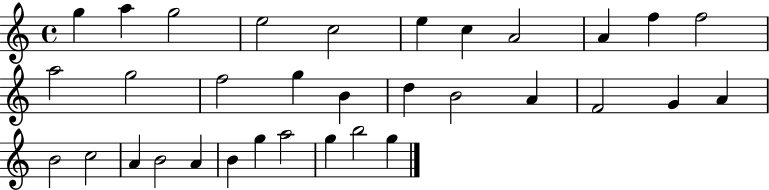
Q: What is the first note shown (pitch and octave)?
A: G5